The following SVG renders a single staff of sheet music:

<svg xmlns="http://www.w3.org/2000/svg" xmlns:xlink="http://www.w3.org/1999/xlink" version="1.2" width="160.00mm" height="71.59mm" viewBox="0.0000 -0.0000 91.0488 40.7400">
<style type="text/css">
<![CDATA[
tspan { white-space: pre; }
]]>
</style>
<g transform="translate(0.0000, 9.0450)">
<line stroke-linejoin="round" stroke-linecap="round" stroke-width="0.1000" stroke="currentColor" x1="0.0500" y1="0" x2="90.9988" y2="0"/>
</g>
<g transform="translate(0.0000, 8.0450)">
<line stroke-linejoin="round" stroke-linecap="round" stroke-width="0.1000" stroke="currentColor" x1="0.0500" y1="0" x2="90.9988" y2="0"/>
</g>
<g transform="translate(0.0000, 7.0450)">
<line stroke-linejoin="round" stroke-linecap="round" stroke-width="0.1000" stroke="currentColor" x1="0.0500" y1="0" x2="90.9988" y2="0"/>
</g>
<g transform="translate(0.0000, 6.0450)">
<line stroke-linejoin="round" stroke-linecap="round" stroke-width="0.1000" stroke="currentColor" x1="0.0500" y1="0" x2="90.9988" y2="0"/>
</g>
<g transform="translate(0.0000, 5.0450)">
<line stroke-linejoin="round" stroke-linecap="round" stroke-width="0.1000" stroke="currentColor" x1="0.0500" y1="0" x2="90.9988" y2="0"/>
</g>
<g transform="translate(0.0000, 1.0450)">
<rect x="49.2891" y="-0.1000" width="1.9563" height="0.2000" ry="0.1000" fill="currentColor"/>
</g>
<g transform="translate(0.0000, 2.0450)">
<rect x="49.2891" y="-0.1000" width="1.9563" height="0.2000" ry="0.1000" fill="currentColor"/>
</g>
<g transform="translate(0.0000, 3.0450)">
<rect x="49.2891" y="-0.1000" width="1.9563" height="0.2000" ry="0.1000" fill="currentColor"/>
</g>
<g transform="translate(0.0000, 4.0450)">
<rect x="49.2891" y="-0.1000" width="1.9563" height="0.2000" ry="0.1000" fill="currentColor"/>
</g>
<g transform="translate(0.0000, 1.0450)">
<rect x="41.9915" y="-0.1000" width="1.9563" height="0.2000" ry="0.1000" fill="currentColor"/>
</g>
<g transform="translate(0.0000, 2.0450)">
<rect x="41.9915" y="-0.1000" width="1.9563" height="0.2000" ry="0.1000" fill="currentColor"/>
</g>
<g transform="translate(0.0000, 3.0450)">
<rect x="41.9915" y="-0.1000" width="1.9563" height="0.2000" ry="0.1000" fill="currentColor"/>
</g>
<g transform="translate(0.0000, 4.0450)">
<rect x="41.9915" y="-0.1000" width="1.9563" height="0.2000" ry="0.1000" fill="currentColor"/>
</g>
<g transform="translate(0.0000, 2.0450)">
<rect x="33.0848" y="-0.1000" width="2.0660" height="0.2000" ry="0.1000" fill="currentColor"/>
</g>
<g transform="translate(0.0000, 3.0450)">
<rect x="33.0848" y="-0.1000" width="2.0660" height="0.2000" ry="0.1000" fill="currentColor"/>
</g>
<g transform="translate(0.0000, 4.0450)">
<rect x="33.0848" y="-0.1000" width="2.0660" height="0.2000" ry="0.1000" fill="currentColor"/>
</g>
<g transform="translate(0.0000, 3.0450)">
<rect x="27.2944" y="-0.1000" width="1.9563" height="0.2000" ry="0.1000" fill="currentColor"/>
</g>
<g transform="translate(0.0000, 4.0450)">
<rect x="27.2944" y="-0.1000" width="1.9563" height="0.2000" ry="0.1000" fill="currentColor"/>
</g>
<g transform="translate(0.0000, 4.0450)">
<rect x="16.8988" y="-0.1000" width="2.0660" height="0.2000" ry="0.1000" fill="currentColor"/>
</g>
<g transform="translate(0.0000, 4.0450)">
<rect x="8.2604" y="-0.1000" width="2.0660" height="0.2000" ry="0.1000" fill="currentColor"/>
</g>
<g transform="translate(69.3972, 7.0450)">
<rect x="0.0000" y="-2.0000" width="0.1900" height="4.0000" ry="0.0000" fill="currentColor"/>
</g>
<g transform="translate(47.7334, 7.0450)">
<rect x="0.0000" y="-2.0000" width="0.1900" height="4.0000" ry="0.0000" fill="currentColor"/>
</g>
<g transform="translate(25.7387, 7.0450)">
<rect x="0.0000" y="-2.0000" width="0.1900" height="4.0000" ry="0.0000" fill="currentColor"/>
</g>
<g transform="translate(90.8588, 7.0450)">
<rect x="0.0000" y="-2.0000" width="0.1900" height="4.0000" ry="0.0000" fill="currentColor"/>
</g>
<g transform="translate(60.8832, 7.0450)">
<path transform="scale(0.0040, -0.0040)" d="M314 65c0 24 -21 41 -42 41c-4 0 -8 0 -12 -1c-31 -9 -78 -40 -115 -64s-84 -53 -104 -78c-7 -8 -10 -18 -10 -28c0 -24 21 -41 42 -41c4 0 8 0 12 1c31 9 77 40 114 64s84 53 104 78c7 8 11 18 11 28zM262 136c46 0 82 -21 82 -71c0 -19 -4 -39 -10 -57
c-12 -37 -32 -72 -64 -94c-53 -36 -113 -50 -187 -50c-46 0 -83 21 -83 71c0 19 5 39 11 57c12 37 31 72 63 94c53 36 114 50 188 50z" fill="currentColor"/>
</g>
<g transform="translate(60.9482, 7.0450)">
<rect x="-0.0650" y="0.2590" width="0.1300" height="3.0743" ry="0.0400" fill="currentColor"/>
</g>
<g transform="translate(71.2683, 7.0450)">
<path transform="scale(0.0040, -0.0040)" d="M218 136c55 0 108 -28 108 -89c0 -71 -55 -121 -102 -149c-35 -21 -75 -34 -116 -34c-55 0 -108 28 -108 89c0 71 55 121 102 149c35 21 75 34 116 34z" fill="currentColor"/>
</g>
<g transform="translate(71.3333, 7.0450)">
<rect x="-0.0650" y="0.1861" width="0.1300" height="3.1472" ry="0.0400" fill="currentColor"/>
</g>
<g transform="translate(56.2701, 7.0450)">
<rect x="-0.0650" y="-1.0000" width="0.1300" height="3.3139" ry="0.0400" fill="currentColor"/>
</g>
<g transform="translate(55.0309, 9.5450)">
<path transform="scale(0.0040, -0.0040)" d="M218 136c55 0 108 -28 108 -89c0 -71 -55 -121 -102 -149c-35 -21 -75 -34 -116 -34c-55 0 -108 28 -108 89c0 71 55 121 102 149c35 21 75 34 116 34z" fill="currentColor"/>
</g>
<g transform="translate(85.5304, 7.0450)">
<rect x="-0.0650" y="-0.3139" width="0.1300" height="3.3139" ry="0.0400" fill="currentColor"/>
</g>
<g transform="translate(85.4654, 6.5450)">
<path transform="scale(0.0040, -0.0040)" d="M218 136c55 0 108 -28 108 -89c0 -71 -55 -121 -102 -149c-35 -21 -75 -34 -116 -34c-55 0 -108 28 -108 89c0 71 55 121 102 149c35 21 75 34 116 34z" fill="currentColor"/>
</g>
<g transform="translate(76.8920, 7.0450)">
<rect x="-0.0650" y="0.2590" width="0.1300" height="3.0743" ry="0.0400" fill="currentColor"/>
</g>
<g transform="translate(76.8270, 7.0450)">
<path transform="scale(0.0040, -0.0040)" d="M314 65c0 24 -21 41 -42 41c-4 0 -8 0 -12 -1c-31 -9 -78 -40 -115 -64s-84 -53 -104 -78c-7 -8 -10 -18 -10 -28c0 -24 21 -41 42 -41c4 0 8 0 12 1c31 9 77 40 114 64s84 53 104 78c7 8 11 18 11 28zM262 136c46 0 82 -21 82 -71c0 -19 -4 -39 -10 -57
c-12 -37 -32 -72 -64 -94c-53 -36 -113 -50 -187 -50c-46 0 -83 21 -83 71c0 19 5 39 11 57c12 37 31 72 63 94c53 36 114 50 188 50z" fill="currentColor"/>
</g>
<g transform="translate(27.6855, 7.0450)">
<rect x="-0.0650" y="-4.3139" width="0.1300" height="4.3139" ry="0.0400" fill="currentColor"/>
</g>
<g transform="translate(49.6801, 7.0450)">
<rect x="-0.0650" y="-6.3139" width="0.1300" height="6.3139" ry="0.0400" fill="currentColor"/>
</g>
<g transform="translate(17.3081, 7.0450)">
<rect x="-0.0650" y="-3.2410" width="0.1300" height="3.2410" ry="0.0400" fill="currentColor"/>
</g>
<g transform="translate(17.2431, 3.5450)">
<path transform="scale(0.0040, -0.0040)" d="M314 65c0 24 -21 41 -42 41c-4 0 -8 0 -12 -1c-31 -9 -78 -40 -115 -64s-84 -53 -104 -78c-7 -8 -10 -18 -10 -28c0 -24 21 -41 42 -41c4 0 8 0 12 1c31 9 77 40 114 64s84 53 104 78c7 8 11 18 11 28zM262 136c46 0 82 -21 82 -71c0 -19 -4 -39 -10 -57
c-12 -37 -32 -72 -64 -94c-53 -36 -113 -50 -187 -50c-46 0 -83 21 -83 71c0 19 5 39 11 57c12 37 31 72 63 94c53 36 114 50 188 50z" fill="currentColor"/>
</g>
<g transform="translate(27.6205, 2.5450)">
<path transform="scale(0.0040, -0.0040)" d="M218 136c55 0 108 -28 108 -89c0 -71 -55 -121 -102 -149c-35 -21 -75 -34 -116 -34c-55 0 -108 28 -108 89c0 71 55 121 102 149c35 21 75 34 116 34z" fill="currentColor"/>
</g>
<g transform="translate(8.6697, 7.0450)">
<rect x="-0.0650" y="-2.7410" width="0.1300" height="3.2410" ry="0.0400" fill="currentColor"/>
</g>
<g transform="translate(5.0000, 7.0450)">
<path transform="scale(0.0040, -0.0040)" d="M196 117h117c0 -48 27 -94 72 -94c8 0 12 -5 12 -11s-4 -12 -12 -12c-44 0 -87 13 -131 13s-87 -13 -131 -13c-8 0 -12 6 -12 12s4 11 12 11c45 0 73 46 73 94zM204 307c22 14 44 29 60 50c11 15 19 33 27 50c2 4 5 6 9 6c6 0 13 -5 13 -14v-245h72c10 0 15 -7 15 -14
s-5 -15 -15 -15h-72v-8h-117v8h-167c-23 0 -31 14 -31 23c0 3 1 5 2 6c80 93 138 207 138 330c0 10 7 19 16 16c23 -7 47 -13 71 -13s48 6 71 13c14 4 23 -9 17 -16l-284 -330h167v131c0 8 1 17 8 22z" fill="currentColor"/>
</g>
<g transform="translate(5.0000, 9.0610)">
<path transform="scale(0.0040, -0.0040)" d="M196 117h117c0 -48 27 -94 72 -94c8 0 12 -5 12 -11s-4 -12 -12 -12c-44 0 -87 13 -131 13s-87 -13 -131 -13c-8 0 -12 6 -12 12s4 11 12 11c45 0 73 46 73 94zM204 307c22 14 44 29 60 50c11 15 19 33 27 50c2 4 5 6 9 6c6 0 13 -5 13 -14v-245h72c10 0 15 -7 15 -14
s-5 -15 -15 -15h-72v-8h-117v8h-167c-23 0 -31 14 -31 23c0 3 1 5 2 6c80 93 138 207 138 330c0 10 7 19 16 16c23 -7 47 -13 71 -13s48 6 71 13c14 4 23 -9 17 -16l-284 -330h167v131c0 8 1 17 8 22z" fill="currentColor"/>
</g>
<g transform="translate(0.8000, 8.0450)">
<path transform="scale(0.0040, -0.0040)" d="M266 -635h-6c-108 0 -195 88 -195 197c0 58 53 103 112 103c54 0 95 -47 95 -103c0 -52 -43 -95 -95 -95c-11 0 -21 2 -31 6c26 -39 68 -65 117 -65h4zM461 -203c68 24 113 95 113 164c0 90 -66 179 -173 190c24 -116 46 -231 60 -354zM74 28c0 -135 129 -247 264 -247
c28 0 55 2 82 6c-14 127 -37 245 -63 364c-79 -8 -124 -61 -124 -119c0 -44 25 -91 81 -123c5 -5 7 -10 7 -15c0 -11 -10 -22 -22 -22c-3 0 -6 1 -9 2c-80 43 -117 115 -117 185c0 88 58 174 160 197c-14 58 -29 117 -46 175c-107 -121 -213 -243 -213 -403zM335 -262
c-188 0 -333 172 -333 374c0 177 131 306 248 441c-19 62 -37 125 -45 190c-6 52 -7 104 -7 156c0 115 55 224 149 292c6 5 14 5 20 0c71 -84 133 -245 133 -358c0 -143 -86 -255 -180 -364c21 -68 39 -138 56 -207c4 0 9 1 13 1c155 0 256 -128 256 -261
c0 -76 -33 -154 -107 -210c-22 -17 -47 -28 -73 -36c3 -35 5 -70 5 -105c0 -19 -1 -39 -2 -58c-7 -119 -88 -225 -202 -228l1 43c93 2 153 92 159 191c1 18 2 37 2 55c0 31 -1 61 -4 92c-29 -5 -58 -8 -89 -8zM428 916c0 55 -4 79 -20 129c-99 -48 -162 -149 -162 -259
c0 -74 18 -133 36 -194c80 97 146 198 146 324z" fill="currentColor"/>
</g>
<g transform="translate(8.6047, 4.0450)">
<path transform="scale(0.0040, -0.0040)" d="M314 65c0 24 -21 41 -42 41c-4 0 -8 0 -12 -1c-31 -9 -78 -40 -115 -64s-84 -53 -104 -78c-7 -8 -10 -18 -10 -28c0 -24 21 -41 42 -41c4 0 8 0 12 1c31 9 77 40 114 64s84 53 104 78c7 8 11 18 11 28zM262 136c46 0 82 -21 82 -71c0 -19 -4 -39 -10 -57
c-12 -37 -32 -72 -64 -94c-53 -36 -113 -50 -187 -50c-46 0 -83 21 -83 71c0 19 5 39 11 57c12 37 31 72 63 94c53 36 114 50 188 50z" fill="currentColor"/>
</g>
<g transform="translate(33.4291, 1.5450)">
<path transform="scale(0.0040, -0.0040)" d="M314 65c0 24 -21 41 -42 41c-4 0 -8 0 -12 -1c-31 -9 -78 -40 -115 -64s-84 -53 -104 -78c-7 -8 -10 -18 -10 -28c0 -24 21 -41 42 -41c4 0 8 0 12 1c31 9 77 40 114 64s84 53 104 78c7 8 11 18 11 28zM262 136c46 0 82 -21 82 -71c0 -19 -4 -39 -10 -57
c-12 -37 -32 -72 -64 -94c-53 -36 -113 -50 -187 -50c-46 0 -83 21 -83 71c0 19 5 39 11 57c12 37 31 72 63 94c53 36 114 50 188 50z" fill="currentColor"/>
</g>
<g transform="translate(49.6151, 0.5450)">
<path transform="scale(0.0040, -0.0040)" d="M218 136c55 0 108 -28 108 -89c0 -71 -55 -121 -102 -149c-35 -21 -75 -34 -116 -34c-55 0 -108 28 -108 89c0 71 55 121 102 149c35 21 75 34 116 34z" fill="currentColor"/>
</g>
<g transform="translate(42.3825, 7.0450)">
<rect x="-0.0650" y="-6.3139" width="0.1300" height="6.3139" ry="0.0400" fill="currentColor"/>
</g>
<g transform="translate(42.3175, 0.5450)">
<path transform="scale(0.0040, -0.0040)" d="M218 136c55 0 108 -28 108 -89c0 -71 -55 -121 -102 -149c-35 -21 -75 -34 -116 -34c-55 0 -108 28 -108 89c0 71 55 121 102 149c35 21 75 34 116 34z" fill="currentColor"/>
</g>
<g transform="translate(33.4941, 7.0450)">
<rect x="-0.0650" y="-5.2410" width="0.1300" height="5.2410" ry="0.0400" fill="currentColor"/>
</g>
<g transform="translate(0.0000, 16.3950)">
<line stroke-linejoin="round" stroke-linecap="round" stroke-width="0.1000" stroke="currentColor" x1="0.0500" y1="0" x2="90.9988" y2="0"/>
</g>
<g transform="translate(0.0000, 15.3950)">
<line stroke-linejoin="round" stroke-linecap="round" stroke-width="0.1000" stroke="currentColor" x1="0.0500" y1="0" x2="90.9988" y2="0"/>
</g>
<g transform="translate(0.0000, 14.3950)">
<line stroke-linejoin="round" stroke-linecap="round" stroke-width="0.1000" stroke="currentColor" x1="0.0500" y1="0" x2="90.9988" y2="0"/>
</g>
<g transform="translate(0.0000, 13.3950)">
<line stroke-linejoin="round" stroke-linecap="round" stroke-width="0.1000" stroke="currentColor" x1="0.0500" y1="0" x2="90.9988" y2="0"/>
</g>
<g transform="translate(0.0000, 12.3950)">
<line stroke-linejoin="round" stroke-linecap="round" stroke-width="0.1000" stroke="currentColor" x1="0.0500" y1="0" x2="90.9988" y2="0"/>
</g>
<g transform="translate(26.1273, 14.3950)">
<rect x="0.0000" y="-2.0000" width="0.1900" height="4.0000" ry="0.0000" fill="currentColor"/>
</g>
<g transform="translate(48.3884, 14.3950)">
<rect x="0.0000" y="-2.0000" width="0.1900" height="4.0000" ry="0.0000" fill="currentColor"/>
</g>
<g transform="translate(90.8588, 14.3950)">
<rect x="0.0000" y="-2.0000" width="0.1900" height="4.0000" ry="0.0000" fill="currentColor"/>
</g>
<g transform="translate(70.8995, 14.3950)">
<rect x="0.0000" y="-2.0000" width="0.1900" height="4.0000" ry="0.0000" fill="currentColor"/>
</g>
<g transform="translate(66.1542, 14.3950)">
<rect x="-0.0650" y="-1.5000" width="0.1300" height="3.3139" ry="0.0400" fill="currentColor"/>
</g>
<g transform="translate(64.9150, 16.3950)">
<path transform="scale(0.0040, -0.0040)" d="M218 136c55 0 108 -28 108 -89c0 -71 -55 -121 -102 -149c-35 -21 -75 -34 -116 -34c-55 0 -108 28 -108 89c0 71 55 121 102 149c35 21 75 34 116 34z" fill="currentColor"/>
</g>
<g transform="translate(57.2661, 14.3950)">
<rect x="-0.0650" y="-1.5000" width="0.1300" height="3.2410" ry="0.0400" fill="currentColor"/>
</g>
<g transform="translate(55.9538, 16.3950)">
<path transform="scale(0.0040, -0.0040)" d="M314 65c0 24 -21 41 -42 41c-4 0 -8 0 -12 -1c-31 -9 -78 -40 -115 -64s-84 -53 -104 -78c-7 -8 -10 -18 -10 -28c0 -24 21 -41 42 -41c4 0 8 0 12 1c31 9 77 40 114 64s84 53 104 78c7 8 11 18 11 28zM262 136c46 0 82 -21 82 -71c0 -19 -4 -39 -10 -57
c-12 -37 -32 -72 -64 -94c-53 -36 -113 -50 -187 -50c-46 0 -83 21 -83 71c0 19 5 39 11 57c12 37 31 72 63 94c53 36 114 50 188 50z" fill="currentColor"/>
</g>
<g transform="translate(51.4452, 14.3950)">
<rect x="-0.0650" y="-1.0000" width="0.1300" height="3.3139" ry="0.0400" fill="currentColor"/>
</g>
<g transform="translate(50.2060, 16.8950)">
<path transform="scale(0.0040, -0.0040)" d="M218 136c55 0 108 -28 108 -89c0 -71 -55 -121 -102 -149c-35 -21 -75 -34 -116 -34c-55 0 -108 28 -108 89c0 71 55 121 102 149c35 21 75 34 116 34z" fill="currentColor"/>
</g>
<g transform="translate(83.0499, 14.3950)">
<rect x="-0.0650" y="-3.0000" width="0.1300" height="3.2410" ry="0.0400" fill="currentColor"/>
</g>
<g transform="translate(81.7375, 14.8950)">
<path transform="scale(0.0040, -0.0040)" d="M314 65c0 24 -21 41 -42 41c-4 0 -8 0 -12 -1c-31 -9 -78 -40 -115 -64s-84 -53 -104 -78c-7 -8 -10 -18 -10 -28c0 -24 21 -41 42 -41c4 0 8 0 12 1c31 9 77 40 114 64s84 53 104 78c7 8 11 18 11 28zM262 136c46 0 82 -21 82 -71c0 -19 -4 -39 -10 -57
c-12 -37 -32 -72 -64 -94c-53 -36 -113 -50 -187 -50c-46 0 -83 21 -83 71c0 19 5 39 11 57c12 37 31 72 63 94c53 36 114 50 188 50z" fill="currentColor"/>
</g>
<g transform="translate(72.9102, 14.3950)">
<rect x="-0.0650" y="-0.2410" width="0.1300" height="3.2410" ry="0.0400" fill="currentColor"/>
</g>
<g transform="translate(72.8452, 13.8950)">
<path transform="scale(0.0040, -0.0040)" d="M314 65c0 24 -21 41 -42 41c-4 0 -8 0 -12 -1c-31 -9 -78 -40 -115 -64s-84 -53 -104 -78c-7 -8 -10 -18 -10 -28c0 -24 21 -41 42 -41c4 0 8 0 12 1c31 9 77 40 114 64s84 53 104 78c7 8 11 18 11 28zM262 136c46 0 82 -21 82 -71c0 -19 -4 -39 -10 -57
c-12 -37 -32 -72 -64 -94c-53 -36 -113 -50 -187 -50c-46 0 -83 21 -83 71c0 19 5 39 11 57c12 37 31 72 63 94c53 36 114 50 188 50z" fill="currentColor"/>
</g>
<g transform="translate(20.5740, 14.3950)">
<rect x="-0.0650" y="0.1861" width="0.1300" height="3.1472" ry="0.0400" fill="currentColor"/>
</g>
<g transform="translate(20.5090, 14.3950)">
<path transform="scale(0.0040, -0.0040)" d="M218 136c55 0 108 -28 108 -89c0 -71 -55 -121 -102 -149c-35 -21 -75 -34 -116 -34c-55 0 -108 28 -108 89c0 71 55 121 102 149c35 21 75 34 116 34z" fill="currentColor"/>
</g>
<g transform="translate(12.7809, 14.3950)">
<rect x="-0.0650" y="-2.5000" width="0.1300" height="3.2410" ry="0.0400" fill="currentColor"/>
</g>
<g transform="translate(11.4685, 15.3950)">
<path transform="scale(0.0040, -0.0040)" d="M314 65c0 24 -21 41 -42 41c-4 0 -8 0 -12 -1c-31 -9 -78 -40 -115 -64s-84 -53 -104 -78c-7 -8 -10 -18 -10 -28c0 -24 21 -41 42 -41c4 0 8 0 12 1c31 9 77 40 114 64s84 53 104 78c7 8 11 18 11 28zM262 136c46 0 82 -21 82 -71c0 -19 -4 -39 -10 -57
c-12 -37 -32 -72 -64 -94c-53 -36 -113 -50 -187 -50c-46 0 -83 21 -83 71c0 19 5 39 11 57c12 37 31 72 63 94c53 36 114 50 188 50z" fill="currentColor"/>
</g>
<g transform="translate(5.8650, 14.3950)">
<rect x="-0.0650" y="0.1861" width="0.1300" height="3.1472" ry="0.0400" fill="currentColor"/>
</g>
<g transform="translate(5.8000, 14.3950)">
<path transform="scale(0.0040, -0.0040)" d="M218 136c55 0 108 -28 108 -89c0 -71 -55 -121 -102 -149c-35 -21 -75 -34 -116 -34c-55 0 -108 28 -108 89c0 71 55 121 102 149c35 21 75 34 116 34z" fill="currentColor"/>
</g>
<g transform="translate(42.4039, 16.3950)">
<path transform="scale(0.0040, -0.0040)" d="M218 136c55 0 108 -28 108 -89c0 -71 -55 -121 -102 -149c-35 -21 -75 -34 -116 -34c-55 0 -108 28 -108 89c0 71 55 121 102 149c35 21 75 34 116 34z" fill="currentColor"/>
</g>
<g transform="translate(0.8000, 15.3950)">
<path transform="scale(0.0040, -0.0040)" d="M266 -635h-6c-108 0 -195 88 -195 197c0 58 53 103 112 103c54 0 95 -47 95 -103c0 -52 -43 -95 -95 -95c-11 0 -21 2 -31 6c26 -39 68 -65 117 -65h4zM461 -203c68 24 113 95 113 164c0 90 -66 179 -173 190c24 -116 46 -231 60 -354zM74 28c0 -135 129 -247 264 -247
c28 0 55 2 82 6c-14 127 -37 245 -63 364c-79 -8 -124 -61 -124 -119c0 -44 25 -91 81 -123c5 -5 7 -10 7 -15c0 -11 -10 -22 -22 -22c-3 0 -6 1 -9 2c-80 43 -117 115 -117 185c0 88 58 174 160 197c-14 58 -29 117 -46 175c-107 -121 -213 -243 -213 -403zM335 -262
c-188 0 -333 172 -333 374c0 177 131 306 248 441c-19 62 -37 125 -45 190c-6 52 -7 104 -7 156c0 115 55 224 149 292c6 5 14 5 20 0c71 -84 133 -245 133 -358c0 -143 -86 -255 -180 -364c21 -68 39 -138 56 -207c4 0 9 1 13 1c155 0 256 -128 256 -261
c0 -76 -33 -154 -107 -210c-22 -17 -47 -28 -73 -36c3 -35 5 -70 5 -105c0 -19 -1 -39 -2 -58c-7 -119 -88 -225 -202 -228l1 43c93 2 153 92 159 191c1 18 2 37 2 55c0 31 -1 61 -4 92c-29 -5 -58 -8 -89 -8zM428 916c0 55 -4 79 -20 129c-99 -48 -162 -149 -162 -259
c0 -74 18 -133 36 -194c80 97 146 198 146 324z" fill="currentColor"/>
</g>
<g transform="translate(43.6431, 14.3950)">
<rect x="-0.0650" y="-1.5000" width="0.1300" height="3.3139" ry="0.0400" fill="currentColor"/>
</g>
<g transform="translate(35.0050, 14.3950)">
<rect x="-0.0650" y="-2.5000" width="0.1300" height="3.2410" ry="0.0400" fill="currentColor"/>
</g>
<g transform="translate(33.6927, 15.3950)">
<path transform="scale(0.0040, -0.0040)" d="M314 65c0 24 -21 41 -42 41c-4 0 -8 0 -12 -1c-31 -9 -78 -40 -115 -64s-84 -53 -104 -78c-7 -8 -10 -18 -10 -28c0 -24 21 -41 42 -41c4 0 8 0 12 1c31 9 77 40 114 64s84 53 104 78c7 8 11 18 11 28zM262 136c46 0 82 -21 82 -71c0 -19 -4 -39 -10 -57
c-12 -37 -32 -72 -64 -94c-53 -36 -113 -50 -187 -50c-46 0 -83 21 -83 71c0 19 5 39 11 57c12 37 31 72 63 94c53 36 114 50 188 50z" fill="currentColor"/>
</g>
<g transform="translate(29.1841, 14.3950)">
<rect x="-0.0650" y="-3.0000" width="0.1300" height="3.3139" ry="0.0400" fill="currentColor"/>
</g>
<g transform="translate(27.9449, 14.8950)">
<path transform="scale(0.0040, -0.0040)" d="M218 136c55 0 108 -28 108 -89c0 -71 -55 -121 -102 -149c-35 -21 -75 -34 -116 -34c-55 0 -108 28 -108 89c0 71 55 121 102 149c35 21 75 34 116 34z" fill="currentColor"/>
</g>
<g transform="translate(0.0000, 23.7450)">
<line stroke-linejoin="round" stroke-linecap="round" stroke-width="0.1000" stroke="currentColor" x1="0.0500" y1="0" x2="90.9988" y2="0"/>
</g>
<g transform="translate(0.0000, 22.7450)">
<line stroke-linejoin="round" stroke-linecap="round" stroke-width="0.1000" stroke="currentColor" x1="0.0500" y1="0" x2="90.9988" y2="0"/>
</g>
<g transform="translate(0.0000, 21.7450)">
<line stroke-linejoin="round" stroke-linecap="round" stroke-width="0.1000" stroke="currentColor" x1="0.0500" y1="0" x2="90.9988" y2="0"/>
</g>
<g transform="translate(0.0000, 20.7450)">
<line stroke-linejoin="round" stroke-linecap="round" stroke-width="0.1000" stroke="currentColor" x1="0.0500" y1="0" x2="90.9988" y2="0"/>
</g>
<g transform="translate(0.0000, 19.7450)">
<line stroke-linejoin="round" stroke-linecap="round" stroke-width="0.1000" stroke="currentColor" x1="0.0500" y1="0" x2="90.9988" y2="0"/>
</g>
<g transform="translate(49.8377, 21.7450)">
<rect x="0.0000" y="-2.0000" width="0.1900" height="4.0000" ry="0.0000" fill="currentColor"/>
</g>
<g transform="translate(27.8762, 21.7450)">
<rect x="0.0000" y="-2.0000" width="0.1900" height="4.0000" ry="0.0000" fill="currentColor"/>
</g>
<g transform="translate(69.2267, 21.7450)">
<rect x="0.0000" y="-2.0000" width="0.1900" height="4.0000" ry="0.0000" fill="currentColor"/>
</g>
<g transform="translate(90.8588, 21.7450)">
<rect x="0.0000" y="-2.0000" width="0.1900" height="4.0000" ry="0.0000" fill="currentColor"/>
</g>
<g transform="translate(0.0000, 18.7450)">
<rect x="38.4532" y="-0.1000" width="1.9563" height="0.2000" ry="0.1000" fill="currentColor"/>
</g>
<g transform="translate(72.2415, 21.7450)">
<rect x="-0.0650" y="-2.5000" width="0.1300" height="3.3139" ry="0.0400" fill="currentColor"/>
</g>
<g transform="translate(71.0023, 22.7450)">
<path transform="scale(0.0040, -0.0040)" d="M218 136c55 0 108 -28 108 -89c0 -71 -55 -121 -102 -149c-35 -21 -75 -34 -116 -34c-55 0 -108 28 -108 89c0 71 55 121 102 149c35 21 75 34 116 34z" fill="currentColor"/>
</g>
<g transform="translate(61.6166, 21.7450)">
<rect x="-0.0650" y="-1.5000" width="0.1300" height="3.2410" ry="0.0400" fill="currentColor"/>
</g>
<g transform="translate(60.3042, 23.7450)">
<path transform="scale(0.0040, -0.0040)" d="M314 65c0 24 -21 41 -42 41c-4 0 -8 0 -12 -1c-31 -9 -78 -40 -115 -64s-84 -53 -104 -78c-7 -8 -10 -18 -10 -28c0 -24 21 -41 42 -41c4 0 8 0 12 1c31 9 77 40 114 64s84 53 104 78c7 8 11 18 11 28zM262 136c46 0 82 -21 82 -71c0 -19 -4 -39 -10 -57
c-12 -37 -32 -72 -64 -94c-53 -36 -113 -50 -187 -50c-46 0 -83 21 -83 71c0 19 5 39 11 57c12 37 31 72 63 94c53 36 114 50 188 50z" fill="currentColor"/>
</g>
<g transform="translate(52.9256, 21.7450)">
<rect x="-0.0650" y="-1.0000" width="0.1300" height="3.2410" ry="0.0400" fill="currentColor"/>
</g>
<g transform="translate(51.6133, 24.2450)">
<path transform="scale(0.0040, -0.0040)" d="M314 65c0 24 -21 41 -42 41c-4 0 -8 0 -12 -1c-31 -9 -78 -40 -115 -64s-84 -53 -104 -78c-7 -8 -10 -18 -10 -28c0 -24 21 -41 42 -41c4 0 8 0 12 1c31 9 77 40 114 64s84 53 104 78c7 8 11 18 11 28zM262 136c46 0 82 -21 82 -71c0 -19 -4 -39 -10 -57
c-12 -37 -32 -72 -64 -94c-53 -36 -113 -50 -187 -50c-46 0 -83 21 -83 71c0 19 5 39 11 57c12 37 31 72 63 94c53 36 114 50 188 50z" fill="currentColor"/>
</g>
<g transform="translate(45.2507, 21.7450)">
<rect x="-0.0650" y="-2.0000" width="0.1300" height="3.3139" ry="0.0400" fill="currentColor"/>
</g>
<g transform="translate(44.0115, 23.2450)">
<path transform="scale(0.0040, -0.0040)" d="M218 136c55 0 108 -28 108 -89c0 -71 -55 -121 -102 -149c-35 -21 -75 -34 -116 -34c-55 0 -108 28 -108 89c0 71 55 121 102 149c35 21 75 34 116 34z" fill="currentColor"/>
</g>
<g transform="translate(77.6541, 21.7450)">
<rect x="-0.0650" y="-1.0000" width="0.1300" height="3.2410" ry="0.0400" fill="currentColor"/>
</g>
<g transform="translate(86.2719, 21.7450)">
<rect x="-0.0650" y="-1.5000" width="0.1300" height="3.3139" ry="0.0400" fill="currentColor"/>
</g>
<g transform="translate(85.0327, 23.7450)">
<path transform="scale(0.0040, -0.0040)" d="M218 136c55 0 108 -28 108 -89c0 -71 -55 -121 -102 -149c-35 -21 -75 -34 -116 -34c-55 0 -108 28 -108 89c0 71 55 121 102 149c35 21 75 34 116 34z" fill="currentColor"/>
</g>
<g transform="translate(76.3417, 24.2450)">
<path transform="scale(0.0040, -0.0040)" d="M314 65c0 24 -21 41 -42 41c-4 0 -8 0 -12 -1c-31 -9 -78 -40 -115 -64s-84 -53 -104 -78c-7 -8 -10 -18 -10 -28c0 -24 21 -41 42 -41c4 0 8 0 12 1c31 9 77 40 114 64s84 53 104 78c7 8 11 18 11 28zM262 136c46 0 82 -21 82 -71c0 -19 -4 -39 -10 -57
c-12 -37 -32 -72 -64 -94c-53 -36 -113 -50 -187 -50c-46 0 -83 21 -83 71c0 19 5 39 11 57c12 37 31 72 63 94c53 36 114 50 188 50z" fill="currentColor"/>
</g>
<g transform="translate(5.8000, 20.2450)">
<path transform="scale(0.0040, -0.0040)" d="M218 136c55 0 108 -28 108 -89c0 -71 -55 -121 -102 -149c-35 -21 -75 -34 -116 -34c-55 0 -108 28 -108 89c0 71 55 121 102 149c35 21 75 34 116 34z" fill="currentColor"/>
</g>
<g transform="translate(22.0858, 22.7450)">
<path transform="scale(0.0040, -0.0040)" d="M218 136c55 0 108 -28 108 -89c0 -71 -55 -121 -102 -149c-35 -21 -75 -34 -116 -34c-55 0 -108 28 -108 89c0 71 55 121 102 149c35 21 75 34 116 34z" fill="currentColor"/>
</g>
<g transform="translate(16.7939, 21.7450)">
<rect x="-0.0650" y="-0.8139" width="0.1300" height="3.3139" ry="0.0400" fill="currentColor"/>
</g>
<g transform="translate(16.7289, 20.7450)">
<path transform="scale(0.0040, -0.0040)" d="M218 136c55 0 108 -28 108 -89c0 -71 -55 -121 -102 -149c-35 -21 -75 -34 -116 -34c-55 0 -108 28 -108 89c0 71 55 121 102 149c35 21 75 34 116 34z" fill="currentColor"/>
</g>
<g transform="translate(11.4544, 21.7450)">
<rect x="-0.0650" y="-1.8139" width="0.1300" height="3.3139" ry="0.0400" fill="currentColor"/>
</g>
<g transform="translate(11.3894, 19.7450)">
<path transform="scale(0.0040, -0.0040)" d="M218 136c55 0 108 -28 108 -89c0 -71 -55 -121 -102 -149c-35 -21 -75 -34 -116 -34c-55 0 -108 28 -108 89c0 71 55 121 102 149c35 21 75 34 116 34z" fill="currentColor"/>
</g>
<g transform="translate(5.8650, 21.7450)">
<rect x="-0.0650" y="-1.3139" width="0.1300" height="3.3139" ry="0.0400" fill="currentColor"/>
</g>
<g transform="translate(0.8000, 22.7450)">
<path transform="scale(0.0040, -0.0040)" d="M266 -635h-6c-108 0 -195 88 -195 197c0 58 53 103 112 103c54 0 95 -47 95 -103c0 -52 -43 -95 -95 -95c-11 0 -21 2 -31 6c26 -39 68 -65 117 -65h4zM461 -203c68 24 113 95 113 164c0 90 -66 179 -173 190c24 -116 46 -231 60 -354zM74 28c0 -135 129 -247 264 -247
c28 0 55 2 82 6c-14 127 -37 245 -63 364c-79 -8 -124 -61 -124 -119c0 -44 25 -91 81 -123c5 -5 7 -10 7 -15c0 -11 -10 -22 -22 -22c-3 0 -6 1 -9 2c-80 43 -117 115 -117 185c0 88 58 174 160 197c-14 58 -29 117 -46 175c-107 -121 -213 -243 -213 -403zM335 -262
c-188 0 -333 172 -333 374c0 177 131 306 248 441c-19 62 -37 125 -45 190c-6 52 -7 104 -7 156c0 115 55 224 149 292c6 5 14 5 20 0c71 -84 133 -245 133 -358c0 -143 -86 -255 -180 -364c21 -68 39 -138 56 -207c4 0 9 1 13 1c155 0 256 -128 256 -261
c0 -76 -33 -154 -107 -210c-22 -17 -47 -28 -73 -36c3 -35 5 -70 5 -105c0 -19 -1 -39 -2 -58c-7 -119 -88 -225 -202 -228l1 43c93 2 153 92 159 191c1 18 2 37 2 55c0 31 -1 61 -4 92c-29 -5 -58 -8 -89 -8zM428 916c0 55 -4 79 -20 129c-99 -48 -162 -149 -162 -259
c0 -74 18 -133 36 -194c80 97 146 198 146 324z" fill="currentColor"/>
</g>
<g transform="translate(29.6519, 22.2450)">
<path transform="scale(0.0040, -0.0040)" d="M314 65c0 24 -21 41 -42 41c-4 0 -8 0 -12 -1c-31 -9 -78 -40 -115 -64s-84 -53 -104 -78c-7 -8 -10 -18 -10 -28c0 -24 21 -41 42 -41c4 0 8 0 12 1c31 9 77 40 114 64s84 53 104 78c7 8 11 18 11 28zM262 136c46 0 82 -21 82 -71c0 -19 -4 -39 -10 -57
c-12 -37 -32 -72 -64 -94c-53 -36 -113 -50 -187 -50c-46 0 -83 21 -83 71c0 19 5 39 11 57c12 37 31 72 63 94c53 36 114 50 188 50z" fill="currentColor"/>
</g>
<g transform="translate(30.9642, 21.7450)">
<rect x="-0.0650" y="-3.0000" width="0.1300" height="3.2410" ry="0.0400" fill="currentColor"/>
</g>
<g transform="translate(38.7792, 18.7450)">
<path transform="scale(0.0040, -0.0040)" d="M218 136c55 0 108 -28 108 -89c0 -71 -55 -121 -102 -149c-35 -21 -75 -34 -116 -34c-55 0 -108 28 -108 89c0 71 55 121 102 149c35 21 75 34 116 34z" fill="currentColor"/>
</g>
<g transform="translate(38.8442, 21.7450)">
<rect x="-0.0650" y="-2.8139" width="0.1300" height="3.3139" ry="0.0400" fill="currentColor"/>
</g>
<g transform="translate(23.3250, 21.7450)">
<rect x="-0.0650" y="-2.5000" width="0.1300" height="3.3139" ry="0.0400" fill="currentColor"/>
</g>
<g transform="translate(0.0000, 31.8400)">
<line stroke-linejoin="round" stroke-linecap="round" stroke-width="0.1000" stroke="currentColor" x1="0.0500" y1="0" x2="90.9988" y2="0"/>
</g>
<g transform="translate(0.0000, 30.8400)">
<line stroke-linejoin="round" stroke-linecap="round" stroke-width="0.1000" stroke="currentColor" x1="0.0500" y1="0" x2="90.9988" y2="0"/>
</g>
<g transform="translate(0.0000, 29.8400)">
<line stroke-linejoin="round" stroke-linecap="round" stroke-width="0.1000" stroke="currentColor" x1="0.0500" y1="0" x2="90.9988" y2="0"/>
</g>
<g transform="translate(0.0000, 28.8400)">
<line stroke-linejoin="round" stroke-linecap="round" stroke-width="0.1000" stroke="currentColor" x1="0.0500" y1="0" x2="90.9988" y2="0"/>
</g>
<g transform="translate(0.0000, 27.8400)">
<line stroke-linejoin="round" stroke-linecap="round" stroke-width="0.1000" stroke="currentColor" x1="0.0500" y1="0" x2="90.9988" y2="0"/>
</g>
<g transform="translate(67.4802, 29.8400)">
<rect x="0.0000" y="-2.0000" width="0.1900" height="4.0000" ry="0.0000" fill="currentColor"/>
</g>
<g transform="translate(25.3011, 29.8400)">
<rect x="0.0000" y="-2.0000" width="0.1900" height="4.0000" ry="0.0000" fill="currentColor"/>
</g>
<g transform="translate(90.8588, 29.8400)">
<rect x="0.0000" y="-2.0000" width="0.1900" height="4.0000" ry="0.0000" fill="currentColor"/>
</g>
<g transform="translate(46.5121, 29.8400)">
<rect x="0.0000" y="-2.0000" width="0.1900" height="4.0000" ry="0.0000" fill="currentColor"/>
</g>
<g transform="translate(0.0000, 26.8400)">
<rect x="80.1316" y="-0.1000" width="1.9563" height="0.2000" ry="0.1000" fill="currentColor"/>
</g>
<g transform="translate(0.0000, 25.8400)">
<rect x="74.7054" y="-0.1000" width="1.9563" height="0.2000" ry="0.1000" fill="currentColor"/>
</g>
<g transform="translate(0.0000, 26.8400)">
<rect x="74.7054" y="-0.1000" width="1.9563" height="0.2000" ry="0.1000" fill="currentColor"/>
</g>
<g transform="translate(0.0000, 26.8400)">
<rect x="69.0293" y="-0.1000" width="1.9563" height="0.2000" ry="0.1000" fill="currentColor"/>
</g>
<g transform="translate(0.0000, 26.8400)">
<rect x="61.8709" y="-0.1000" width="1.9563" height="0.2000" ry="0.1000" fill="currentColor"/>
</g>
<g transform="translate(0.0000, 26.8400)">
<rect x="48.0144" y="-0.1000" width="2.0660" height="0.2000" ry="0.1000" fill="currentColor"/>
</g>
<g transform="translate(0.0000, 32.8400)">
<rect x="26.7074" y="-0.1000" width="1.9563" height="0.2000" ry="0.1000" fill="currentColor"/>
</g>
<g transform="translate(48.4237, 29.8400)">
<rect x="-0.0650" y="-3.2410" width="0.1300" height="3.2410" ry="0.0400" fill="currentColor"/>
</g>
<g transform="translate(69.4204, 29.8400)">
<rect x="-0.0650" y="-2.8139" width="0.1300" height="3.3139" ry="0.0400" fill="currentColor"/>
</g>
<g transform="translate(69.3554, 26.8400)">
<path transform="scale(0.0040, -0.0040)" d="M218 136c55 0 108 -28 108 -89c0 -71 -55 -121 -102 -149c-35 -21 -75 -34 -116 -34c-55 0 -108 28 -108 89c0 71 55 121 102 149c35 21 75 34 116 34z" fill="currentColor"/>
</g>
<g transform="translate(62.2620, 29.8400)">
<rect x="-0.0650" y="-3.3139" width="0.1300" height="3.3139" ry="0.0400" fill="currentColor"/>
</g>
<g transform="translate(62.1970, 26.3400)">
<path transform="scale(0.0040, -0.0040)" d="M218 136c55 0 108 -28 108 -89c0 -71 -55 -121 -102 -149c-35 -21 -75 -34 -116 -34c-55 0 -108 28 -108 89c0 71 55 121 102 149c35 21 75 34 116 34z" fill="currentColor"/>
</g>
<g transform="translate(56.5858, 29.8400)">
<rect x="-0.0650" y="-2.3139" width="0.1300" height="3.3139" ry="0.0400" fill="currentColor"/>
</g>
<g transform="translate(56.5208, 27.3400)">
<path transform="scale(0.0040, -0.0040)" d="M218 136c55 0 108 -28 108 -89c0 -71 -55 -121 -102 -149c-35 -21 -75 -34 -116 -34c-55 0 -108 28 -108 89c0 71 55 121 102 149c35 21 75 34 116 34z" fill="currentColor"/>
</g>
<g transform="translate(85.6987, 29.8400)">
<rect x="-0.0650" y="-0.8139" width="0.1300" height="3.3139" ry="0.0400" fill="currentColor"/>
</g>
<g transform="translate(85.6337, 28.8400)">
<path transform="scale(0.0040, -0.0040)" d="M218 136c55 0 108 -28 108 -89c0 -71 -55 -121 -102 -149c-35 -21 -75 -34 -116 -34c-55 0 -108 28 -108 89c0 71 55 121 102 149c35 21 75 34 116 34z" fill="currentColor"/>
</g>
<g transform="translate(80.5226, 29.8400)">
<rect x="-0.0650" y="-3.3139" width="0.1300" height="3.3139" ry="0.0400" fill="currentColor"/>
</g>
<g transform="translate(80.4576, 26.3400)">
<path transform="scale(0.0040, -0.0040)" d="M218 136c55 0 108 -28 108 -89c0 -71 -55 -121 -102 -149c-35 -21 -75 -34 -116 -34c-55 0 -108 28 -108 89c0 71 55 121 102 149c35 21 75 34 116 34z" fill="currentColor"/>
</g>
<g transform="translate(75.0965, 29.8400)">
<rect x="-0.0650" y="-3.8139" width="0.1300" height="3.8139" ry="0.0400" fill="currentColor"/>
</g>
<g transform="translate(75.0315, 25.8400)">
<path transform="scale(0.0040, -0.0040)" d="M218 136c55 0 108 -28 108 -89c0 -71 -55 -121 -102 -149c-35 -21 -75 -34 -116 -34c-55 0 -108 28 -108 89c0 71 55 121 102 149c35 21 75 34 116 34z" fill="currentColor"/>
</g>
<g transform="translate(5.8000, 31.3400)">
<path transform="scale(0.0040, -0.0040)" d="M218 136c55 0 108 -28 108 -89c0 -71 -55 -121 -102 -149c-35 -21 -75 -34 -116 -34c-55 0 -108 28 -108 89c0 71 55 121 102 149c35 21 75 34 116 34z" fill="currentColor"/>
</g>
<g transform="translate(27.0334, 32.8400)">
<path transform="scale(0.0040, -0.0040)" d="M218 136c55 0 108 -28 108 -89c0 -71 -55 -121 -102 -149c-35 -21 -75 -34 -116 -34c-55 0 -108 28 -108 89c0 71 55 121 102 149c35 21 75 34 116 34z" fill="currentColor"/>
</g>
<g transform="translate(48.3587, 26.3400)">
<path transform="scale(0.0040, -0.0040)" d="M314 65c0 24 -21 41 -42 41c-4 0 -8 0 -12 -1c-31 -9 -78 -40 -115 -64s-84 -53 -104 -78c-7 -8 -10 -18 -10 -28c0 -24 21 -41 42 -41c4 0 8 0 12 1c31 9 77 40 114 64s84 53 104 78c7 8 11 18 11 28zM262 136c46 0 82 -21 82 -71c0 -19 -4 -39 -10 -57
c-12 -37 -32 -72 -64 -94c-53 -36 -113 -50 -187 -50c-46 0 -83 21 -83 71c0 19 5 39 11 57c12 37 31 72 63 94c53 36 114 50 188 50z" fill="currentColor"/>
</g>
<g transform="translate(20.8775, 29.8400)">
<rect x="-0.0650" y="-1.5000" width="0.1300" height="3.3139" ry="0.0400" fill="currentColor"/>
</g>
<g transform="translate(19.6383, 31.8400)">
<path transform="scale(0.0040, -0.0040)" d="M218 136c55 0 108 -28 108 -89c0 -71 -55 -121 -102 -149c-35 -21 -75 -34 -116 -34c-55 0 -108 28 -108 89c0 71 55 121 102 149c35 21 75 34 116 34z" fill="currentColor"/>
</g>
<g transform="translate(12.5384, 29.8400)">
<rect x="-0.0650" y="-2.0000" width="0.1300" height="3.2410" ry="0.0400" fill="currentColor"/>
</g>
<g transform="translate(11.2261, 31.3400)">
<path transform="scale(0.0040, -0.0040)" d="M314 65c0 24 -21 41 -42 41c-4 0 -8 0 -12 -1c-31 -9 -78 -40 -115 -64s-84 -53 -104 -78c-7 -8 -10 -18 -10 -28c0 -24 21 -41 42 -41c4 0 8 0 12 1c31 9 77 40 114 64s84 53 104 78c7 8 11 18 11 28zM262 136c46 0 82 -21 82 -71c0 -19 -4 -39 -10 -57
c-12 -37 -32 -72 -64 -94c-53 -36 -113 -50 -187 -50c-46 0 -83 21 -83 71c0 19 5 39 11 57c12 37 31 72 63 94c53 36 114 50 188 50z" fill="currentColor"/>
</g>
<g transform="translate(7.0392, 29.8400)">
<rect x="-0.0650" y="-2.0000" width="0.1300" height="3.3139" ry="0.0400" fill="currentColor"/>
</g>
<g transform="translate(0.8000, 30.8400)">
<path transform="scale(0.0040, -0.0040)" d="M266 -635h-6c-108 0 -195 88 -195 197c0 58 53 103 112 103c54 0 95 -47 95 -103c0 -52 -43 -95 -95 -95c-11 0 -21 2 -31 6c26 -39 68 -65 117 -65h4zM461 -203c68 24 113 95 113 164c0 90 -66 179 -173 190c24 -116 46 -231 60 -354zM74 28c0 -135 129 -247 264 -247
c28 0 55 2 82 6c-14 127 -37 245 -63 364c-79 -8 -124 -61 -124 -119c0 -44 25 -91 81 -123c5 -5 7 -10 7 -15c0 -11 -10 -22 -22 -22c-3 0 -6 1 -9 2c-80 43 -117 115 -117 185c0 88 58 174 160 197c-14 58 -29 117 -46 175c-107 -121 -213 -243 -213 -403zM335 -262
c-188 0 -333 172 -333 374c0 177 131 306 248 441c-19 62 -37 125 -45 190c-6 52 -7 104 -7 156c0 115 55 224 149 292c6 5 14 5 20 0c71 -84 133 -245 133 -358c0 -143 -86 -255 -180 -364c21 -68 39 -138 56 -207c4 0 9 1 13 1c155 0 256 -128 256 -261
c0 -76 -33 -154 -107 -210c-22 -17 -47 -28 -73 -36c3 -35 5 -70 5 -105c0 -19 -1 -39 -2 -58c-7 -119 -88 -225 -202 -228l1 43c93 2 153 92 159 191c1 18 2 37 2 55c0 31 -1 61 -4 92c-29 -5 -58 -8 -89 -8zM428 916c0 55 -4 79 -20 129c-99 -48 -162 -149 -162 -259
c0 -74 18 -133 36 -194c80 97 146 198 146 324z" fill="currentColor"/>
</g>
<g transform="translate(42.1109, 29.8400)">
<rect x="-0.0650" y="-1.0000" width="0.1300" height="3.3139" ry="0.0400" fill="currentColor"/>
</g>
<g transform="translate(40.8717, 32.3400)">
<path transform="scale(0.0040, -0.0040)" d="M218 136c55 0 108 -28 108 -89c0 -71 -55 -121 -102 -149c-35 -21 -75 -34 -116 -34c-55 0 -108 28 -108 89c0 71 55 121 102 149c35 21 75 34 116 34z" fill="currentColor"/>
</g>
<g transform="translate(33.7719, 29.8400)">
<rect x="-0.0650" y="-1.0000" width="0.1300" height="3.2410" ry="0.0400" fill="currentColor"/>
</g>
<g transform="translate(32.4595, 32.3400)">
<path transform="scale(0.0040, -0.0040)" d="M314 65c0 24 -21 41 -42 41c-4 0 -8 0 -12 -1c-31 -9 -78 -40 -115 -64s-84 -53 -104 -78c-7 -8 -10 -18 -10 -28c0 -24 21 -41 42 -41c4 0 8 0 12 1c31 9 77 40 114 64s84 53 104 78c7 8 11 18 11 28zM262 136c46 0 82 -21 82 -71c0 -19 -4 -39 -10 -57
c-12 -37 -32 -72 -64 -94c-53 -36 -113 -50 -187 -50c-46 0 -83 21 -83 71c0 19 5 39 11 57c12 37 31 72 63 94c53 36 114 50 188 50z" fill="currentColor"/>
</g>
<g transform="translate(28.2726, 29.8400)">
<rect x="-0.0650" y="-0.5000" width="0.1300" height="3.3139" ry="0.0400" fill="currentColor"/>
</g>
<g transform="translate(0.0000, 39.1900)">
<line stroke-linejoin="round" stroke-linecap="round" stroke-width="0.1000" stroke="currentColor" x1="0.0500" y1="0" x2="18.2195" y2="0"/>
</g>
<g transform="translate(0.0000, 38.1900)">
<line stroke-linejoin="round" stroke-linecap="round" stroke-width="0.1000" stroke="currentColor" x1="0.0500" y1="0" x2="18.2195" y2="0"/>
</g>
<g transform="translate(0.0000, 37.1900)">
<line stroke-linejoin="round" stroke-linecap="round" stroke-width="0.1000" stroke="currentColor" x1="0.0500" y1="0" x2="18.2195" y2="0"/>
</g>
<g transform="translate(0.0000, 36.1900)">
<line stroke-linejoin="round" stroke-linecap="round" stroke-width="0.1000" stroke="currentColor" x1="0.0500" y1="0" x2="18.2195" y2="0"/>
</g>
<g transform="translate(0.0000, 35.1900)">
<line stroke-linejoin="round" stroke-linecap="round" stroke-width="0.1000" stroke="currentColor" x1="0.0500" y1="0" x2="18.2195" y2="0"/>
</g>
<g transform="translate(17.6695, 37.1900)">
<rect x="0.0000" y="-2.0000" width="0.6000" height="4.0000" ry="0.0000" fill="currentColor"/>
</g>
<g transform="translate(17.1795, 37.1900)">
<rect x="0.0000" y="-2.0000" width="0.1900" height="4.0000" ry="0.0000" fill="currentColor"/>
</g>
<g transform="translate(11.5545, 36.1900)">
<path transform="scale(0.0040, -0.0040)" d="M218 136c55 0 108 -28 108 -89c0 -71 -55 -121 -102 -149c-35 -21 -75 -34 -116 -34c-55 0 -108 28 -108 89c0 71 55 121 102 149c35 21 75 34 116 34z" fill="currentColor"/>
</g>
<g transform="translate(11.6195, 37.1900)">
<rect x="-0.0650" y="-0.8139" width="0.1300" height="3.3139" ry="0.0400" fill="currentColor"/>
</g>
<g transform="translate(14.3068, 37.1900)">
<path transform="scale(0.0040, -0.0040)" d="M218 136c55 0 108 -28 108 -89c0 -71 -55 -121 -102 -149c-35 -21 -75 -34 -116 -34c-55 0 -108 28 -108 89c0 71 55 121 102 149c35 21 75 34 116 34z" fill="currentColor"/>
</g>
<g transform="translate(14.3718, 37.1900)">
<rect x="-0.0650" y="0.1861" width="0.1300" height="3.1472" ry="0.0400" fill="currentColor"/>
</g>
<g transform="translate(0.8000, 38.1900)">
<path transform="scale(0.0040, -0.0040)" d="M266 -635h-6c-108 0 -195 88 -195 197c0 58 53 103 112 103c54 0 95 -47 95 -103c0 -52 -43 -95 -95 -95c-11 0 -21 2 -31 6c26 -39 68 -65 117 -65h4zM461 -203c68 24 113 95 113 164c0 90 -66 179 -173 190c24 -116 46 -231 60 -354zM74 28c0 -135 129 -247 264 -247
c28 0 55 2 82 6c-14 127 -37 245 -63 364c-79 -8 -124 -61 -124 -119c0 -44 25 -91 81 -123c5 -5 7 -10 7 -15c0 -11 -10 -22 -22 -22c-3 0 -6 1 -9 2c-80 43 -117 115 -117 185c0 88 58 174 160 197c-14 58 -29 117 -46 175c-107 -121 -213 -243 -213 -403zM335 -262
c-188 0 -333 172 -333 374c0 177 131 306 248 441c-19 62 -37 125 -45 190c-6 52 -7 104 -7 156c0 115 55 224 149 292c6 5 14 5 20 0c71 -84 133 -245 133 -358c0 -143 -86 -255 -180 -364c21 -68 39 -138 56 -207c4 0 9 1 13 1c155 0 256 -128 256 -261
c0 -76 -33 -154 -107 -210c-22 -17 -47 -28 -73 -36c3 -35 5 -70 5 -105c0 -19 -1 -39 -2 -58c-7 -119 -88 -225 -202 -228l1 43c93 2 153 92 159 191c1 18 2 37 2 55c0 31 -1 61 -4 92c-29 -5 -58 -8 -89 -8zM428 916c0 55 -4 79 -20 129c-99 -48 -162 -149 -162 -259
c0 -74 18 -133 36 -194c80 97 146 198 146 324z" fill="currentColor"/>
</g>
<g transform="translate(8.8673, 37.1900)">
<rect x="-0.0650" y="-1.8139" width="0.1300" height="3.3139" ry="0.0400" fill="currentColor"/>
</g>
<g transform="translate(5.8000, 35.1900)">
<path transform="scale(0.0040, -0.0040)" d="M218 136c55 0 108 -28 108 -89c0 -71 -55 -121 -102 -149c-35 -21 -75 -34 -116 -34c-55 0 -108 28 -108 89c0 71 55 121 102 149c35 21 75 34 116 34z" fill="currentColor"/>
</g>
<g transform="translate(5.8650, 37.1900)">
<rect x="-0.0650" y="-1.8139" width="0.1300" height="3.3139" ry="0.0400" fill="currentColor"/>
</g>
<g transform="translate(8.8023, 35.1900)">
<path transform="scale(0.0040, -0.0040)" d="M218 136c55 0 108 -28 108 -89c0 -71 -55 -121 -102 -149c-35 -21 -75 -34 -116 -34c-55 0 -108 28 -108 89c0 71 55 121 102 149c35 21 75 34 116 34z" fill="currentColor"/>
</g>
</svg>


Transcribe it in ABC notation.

X:1
T:
M:4/4
L:1/8
K:C
a4 b4 | d'2 f'4 a'2 | a'2 D2 B4 | B2 B4 c2 |
B2 G4 B2 | A2 G4 E2 | D2 E4 E2 | c4 A4 |
e2 f2 d2 G2 | A4 a2 F2 | D4 E4 | G2 D4 E2 |
F2 F4 E2 | C2 D4 D2 | b4 g2 b2 | a2 c'2 b2 d2 |
f2 f2 d2 B2 |]